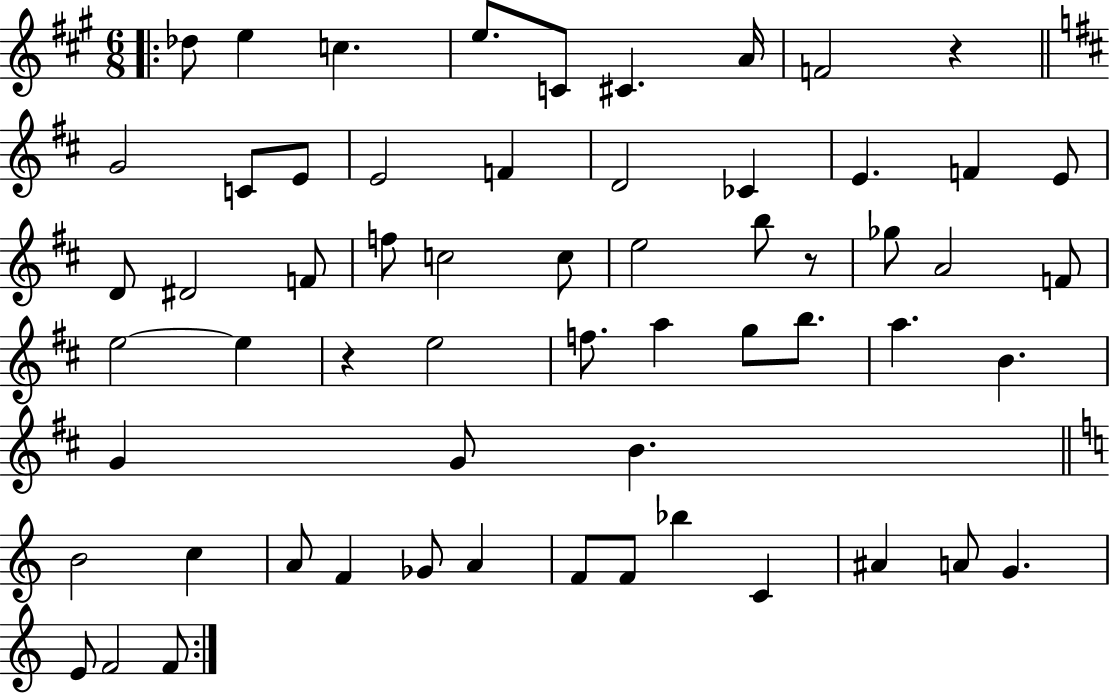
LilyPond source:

{
  \clef treble
  \numericTimeSignature
  \time 6/8
  \key a \major
  \repeat volta 2 { \bar ".|:" des''8 e''4 c''4. | e''8. c'8 cis'4. a'16 | f'2 r4 | \bar "||" \break \key d \major g'2 c'8 e'8 | e'2 f'4 | d'2 ces'4 | e'4. f'4 e'8 | \break d'8 dis'2 f'8 | f''8 c''2 c''8 | e''2 b''8 r8 | ges''8 a'2 f'8 | \break e''2~ e''4 | r4 e''2 | f''8. a''4 g''8 b''8. | a''4. b'4. | \break g'4 g'8 b'4. | \bar "||" \break \key c \major b'2 c''4 | a'8 f'4 ges'8 a'4 | f'8 f'8 bes''4 c'4 | ais'4 a'8 g'4. | \break e'8 f'2 f'8 | }
}